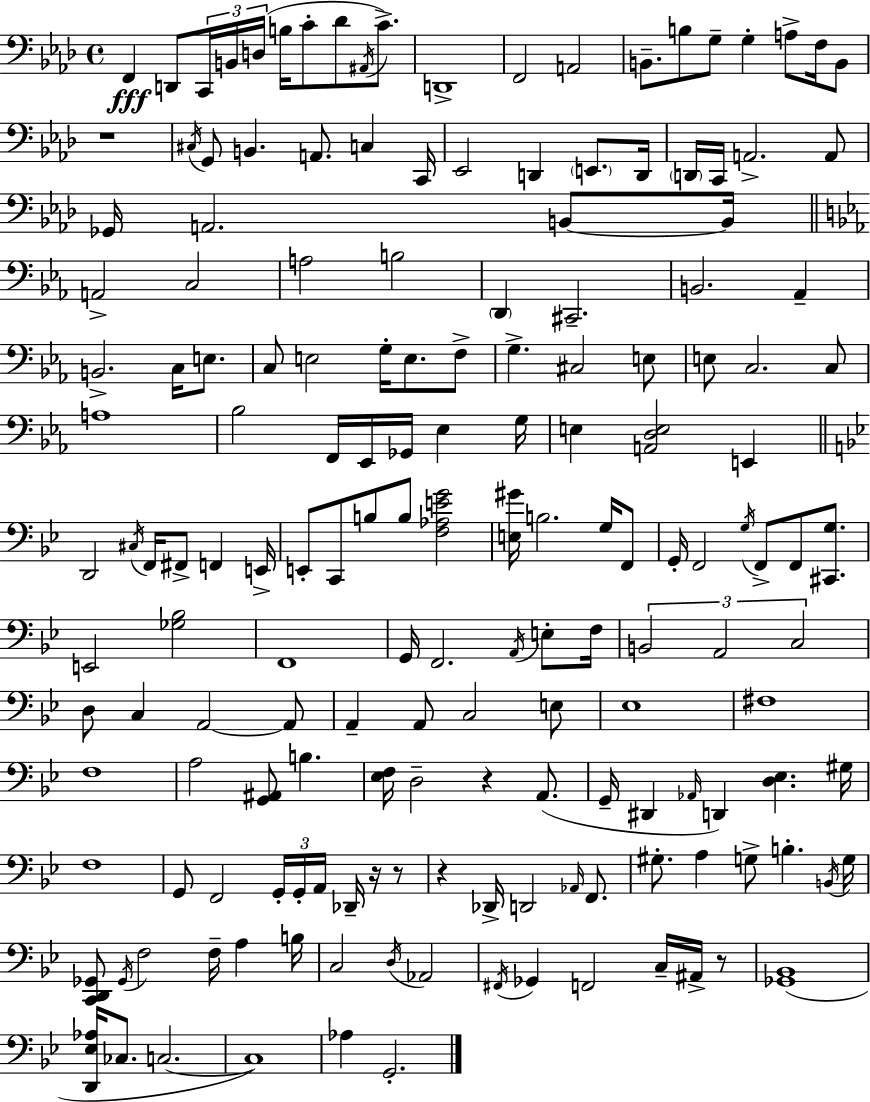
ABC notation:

X:1
T:
M:C
L:1/8
K:Fm clef=bass
!fff!F,,2 =D,, (3C,,/2 =B,,/2 (=D,/2 =B,/2 .C _D {/^A,,/2} !accent!C3/2) | !accent!=D,,8 | F,,4 =A,,4 | !tenuto!=B,,3/2 =B, !tenuto!G, .G,2 !accent!=A, F,/2 =B,, |
z8 | {/^C,/2} G,, =B,,3 =A,,3/2 =C,2 =C,,/2 | E,,4 =D,,2 =E,,3/2 =D,,/2 | =D,,/2 C,,/2 !accent!=A,,6 =A,, |
_G,,/2 =A,,6 =B,,- =B,,/2 ||
K:Cm clef=bass
!accent!=A,,4 C,4 | =A,4 =B,4 | D,,2 !tenuto!^C,,6 | =B,,6 !tenuto!A,,2 |
!accent!=B,,6 C,/2 =E,3/2 | C, =E,4 .G,/2 =E,3/2 !accent!F, | !accent!G,3 ^C,4 =E, | =E, C,6 C, |
=A,8 | B,4 F,,/2 E,,/2 _G,,/2 E,2 =G,/2 | =E,2 [=A,,D,=E,]4 =E,,2 ||
K:Bb clef=bass
D,,4 {/^C,/2} F,,/2 !accent!^F,, =F,,2 !accent!=E,,/2 | .=E,, C,, =B, =B, [F,_A,=EG]4 | [=E,^G]/2 =B,6 =G,/2 F,, | .G,,/2 F,,4 {/G,/2} !accent!F,, F,, [^C,,G,]3/2 |
=E,,4 [_G,B,]4 | F,,8 | G,,/2 F,,6 {/A,,/2} .=E, F,/2 | (3=B,,4 A,,4 C,4 |
D, C,2 A,,4- A,, | !tenuto!A,,2 A,, C,4 =E, | E,8 | ^F,8 |
F,8 | A,4 [G,,^A,,] =B,3 | [E,F,]/2 !tenuto!D,4 z2 (A,,3/2 | !tenuto!G,,/2 ^D,,2 {_A,,/2} =D,,2) [=D,E,]3 ^G,/2 |
F,8 | G,, F,,4 (3.G,,/2 .G,,/2 A,,/2 !tenuto!_D,,/2 z/2 z | z2 !accent!_D,,/2 =D,,4 {_A,,/2} F,,3/2 | .^G,3/2 A,2 !accent!=G, .=B,3 {/=B,,/2} =G,/2 |
[C,,D,,_G,,] {/_G,,/2} F,4 !tenuto!F,/2 A,2 =B,/2 | C,4 {/D,/2} _A,,4 | {/^F,,/2} _G,,2 =F,,4 !tenuto!C,/2 !accent!^A,,/2 z | ([_G,,B,,]8 |
[D,,E,_A,]/2 _C,3/2 =C,6- | C,8) | _A,2 .G,,6 |]